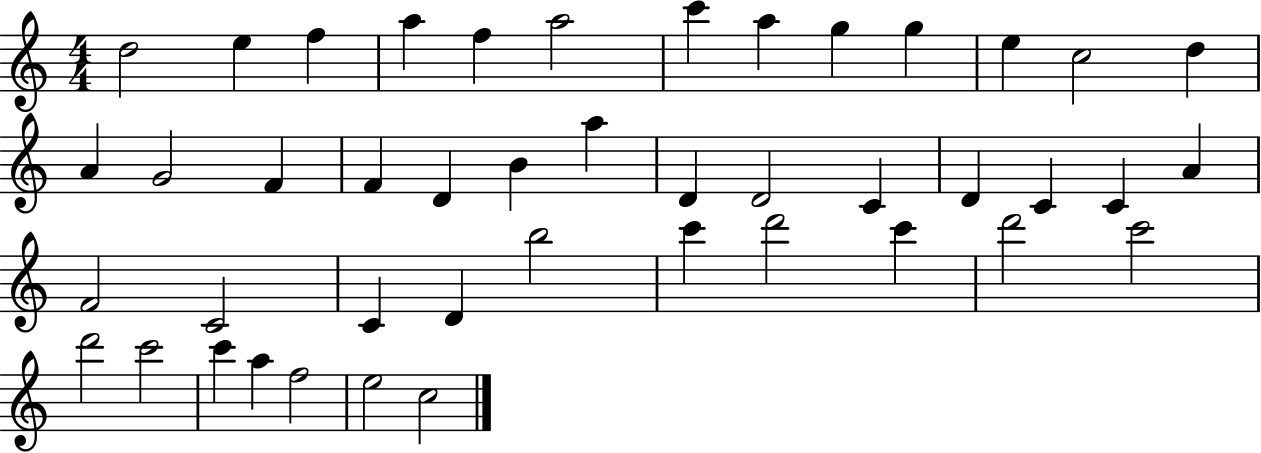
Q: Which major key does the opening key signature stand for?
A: C major